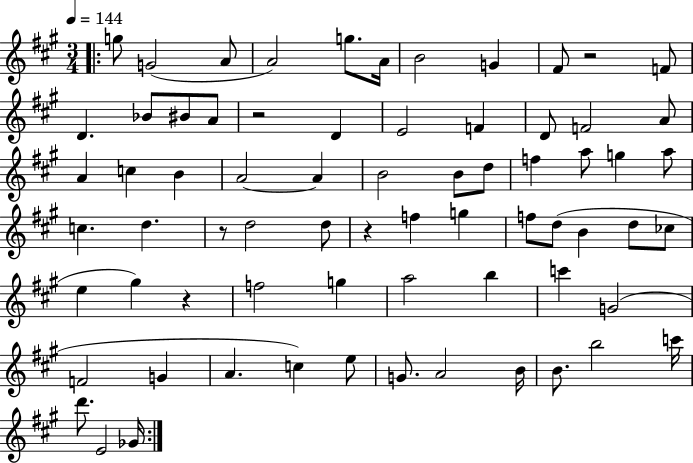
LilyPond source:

{
  \clef treble
  \numericTimeSignature
  \time 3/4
  \key a \major
  \tempo 4 = 144
  \repeat volta 2 { \bar ".|:" g''8 g'2( a'8 | a'2) g''8. a'16 | b'2 g'4 | fis'8 r2 f'8 | \break d'4. bes'8 bis'8 a'8 | r2 d'4 | e'2 f'4 | d'8 f'2 a'8 | \break a'4 c''4 b'4 | a'2~ a'4 | b'2 b'8 d''8 | f''4 a''8 g''4 a''8 | \break c''4. d''4. | r8 d''2 d''8 | r4 f''4 g''4 | f''8 d''8( b'4 d''8 ces''8 | \break e''4 gis''4) r4 | f''2 g''4 | a''2 b''4 | c'''4 g'2( | \break f'2 g'4 | a'4. c''4) e''8 | g'8. a'2 b'16 | b'8. b''2 c'''16 | \break d'''8. e'2 ges'16 | }
}